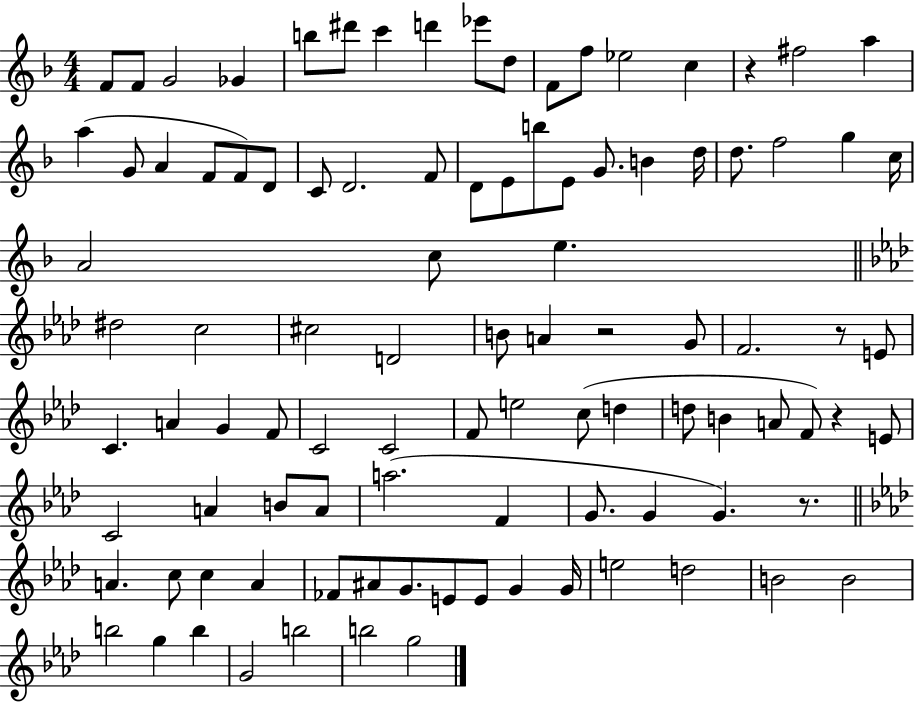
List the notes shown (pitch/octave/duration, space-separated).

F4/e F4/e G4/h Gb4/q B5/e D#6/e C6/q D6/q Eb6/e D5/e F4/e F5/e Eb5/h C5/q R/q F#5/h A5/q A5/q G4/e A4/q F4/e F4/e D4/e C4/e D4/h. F4/e D4/e E4/e B5/e E4/e G4/e. B4/q D5/s D5/e. F5/h G5/q C5/s A4/h C5/e E5/q. D#5/h C5/h C#5/h D4/h B4/e A4/q R/h G4/e F4/h. R/e E4/e C4/q. A4/q G4/q F4/e C4/h C4/h F4/e E5/h C5/e D5/q D5/e B4/q A4/e F4/e R/q E4/e C4/h A4/q B4/e A4/e A5/h. F4/q G4/e. G4/q G4/q. R/e. A4/q. C5/e C5/q A4/q Fb4/e A#4/e G4/e. E4/e E4/e G4/q G4/s E5/h D5/h B4/h B4/h B5/h G5/q B5/q G4/h B5/h B5/h G5/h